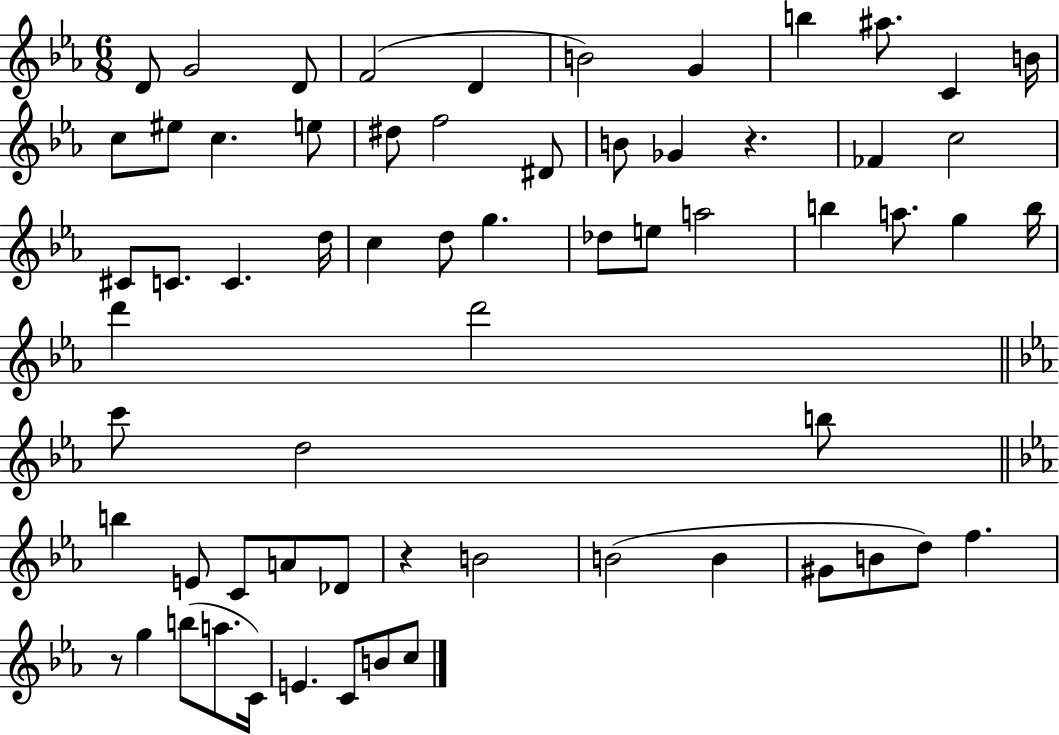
{
  \clef treble
  \numericTimeSignature
  \time 6/8
  \key ees \major
  d'8 g'2 d'8 | f'2( d'4 | b'2) g'4 | b''4 ais''8. c'4 b'16 | \break c''8 eis''8 c''4. e''8 | dis''8 f''2 dis'8 | b'8 ges'4 r4. | fes'4 c''2 | \break cis'8 c'8. c'4. d''16 | c''4 d''8 g''4. | des''8 e''8 a''2 | b''4 a''8. g''4 b''16 | \break d'''4 d'''2 | \bar "||" \break \key ees \major c'''8 d''2 b''8 | \bar "||" \break \key ees \major b''4 e'8 c'8 a'8 des'8 | r4 b'2 | b'2( b'4 | gis'8 b'8 d''8) f''4. | \break r8 g''4 b''8( a''8. c'16) | e'4. c'8 b'8 c''8 | \bar "|."
}